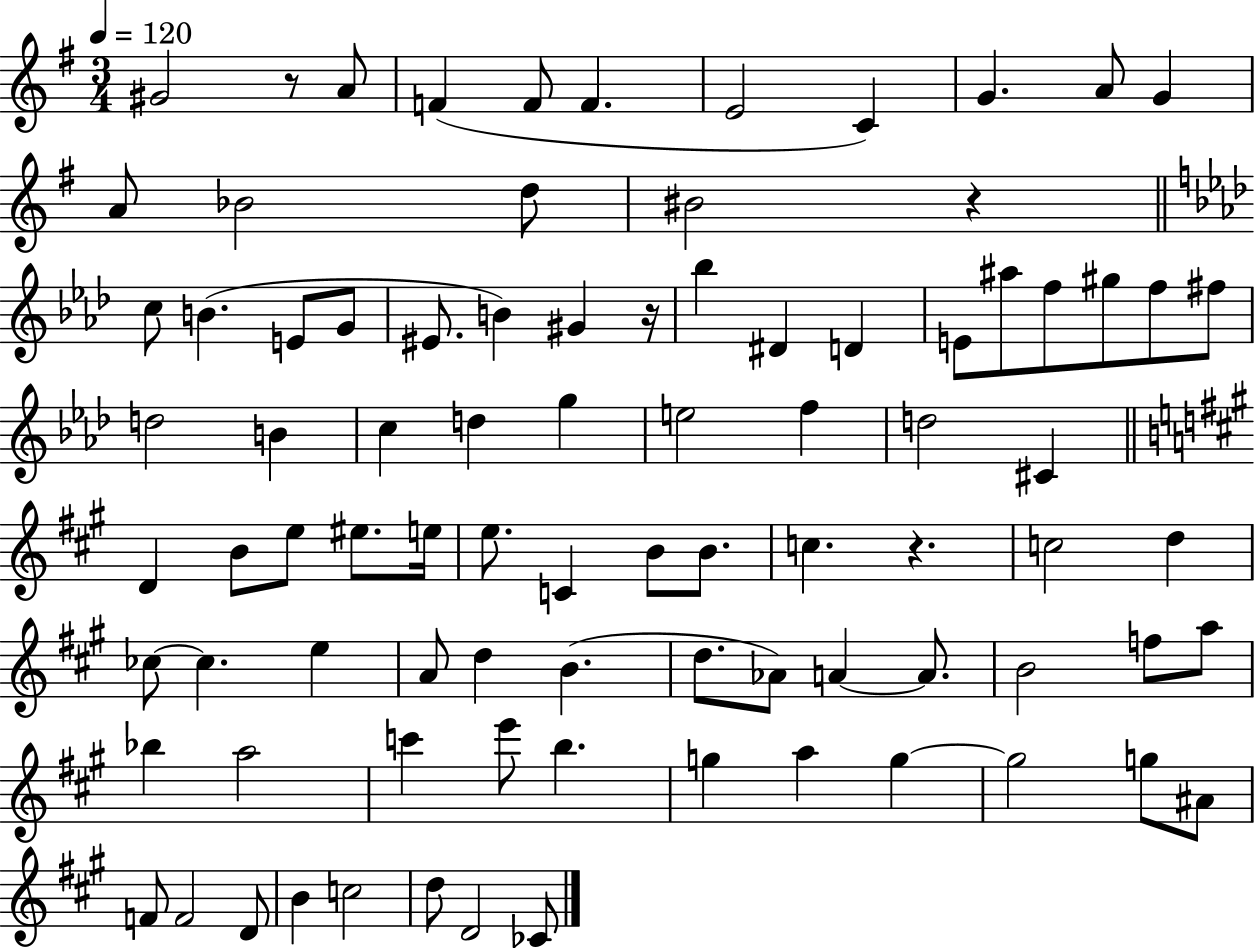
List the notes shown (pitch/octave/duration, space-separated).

G#4/h R/e A4/e F4/q F4/e F4/q. E4/h C4/q G4/q. A4/e G4/q A4/e Bb4/h D5/e B#4/h R/q C5/e B4/q. E4/e G4/e E#4/e. B4/q G#4/q R/s Bb5/q D#4/q D4/q E4/e A#5/e F5/e G#5/e F5/e F#5/e D5/h B4/q C5/q D5/q G5/q E5/h F5/q D5/h C#4/q D4/q B4/e E5/e E#5/e. E5/s E5/e. C4/q B4/e B4/e. C5/q. R/q. C5/h D5/q Cb5/e Cb5/q. E5/q A4/e D5/q B4/q. D5/e. Ab4/e A4/q A4/e. B4/h F5/e A5/e Bb5/q A5/h C6/q E6/e B5/q. G5/q A5/q G5/q G5/h G5/e A#4/e F4/e F4/h D4/e B4/q C5/h D5/e D4/h Cb4/e